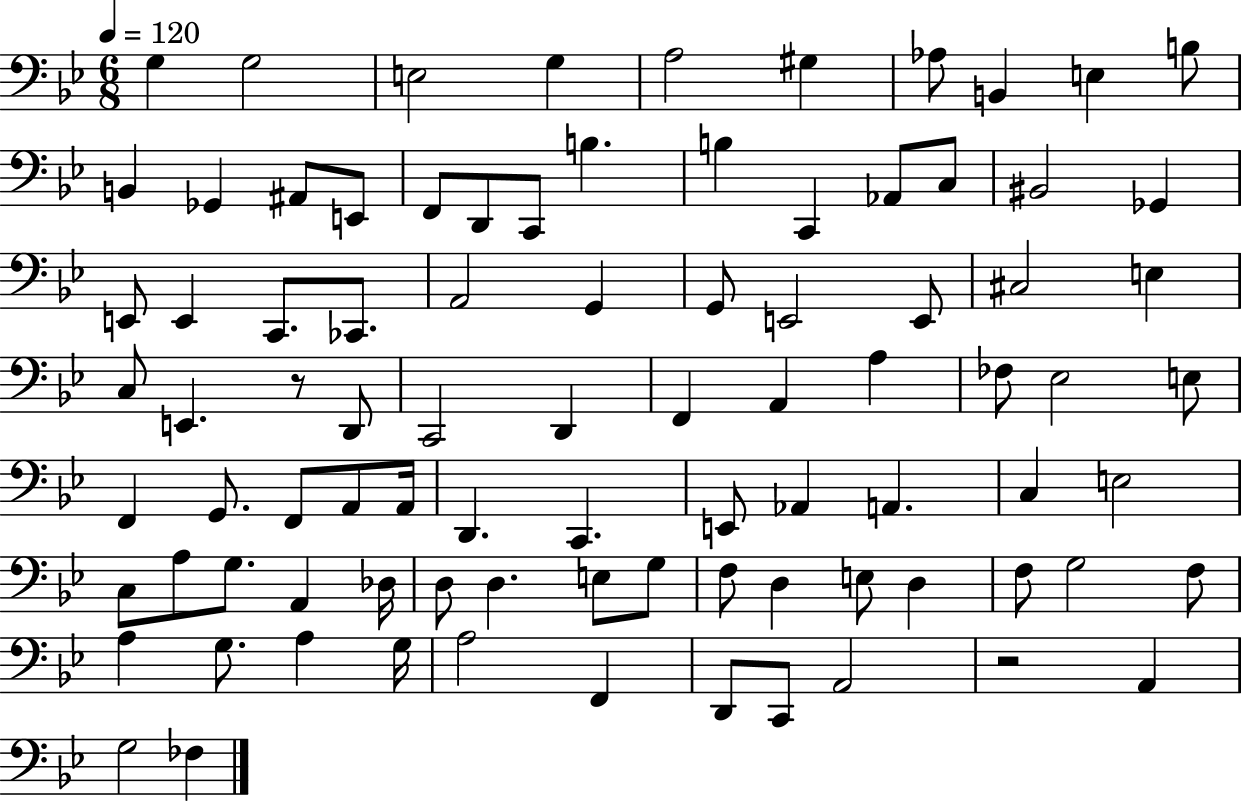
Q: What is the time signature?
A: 6/8